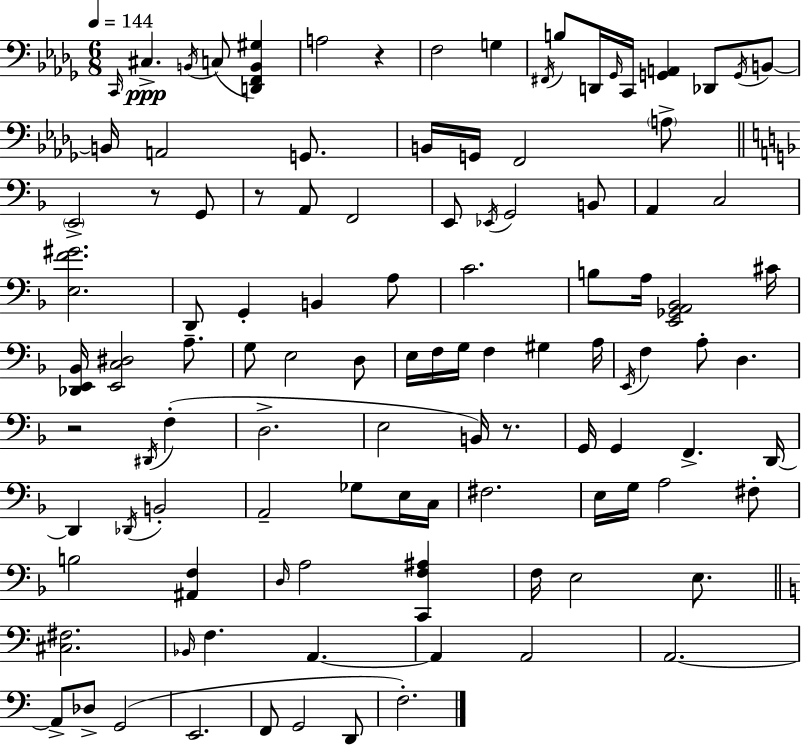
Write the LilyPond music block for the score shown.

{
  \clef bass
  \numericTimeSignature
  \time 6/8
  \key bes \minor
  \tempo 4 = 144
  \grace { c,16 }\ppp cis4.-> \acciaccatura { b,16 }( c8 <d, f, b, gis>4) | a2 r4 | f2 g4 | \acciaccatura { fis,16 } b8 d,16 \grace { ges,16 } c,16 <g, a,>4 des,8 \acciaccatura { g,16 } b,8~ | \break b,16 a,2 g,8. | b,16 g,16 f,2 \parenthesize a8-> | \bar "||" \break \key f \major \parenthesize e,2-> r8 g,8 | r8 a,8 f,2 | e,8 \acciaccatura { ees,16 } g,2 b,8 | a,4 c2 | \break <e f' gis'>2. | d,8 g,4-. b,4 a8 | c'2. | b8 a16 <e, ges, a, bes,>2 cis'16 | \break <des, e, bes,>16 <e, c dis>2 a8.-- | g8 e2 d8 | e16 f16 g16 f4 gis4 a16 | \acciaccatura { e,16 } f4 a8-. d4. | \break r2 \acciaccatura { dis,16 } f4-.( | d2.-> | e2 b,16) r8. | g,16 g,4 f,4.-> d,16~ | \break d,4 \acciaccatura { des,16 } b,2-. | a,2-- ges8 e16 c16 | fis2. | e16 g16 a2 fis8-. | \break b2 <ais, f>4 | \grace { d16 } a2 <c, f ais>4 | f16 e2 e8. | \bar "||" \break \key c \major <cis fis>2. | \grace { bes,16 } f4. a,4.~ | a,4 a,2 | a,2.~ | \break a,8-> des8-> g,2( | e,2. | f,8 g,2 d,8 | f2.-.) | \break \bar "|."
}